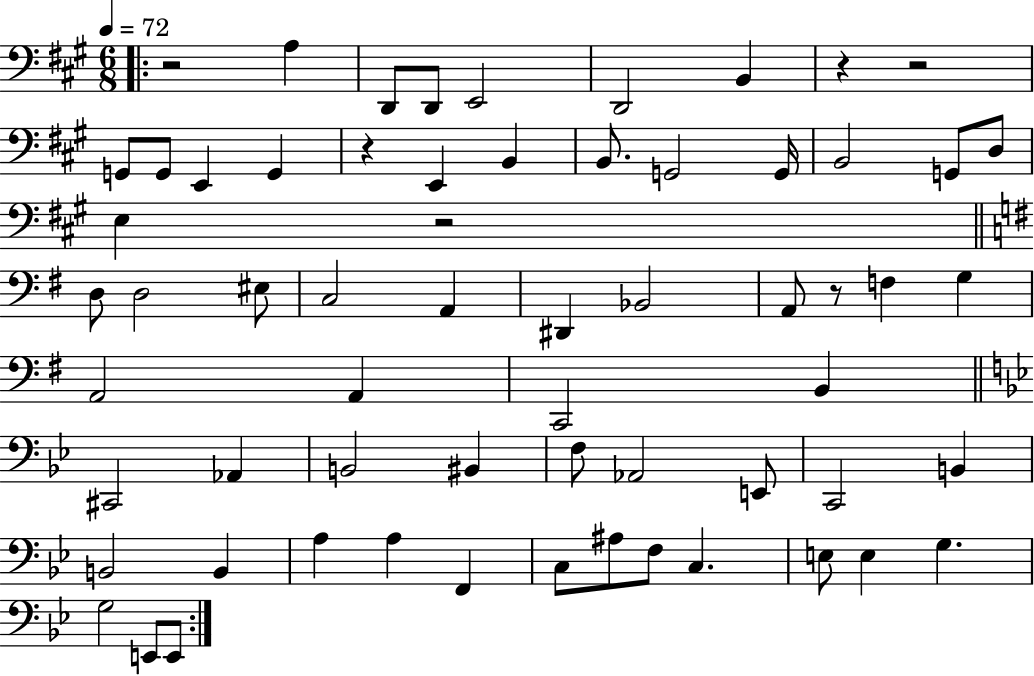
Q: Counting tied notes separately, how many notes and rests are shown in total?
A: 63